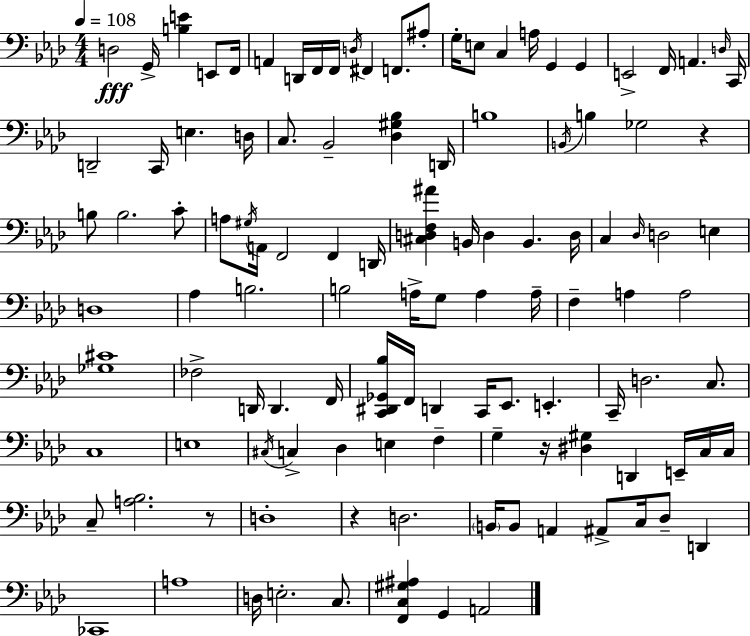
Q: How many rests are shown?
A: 4